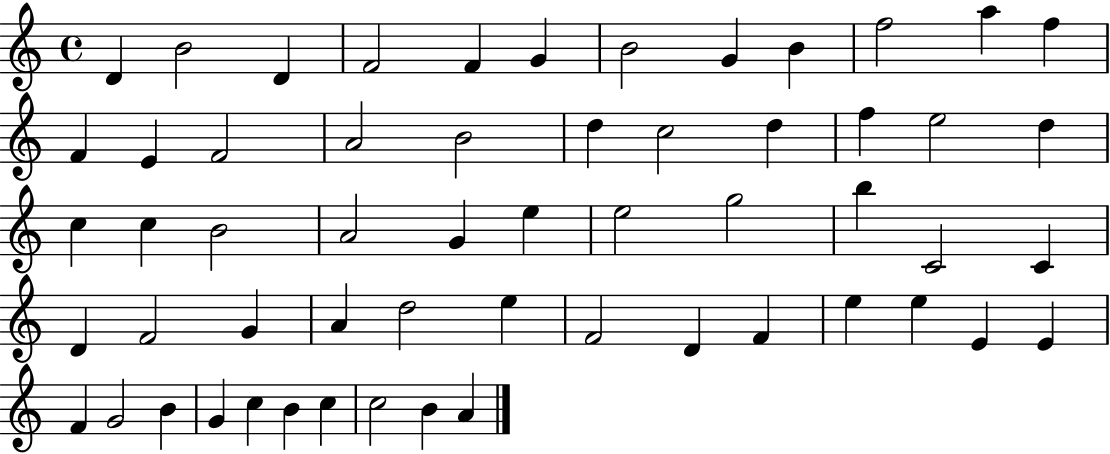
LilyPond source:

{
  \clef treble
  \time 4/4
  \defaultTimeSignature
  \key c \major
  d'4 b'2 d'4 | f'2 f'4 g'4 | b'2 g'4 b'4 | f''2 a''4 f''4 | \break f'4 e'4 f'2 | a'2 b'2 | d''4 c''2 d''4 | f''4 e''2 d''4 | \break c''4 c''4 b'2 | a'2 g'4 e''4 | e''2 g''2 | b''4 c'2 c'4 | \break d'4 f'2 g'4 | a'4 d''2 e''4 | f'2 d'4 f'4 | e''4 e''4 e'4 e'4 | \break f'4 g'2 b'4 | g'4 c''4 b'4 c''4 | c''2 b'4 a'4 | \bar "|."
}